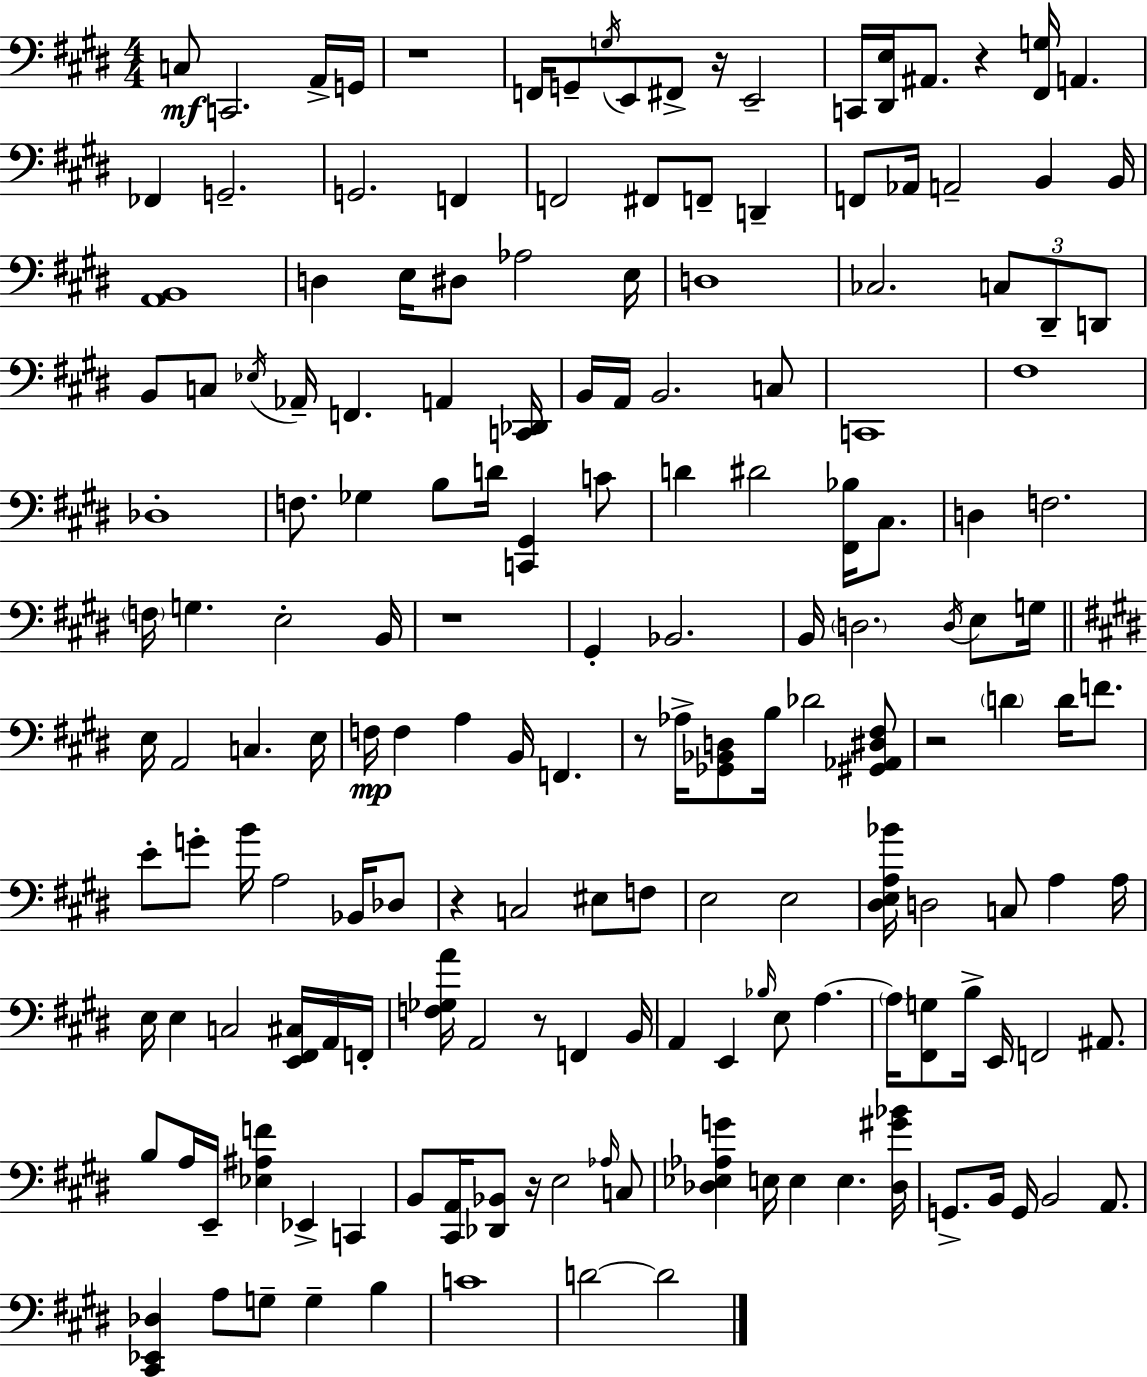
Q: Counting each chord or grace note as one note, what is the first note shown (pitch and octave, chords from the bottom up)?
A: C3